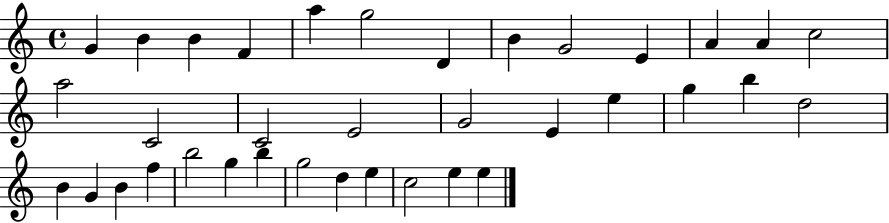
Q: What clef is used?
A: treble